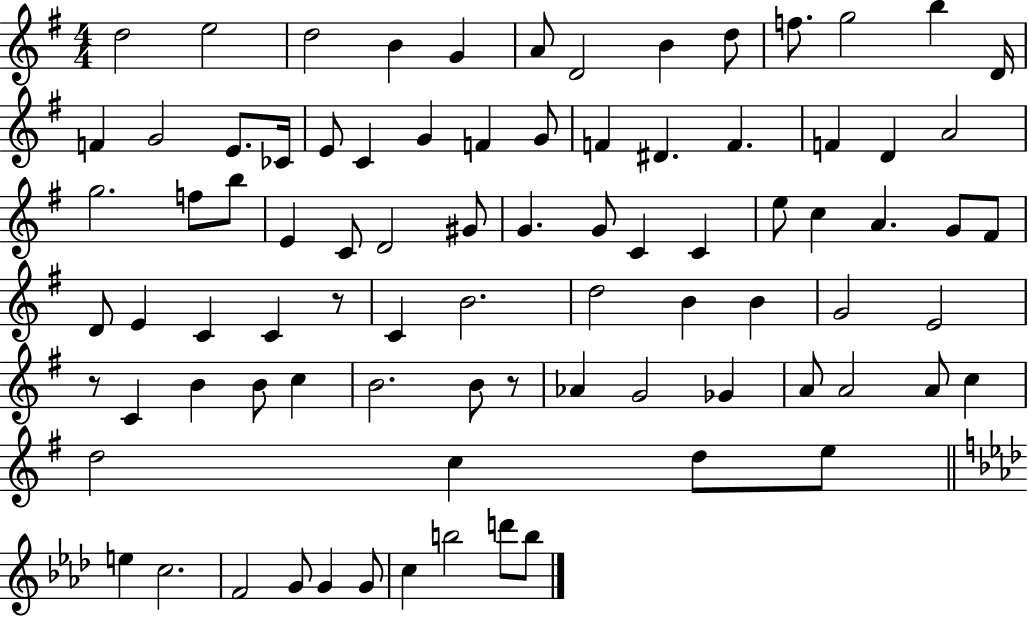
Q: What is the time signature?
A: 4/4